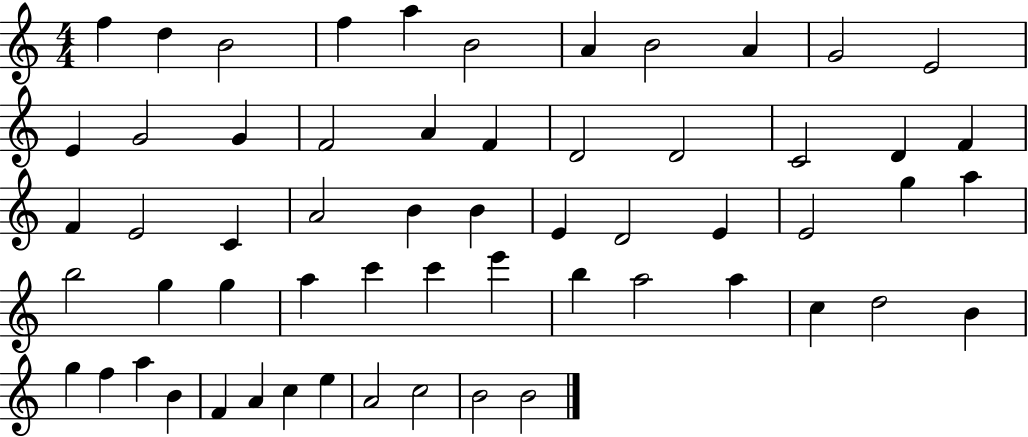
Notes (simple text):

F5/q D5/q B4/h F5/q A5/q B4/h A4/q B4/h A4/q G4/h E4/h E4/q G4/h G4/q F4/h A4/q F4/q D4/h D4/h C4/h D4/q F4/q F4/q E4/h C4/q A4/h B4/q B4/q E4/q D4/h E4/q E4/h G5/q A5/q B5/h G5/q G5/q A5/q C6/q C6/q E6/q B5/q A5/h A5/q C5/q D5/h B4/q G5/q F5/q A5/q B4/q F4/q A4/q C5/q E5/q A4/h C5/h B4/h B4/h